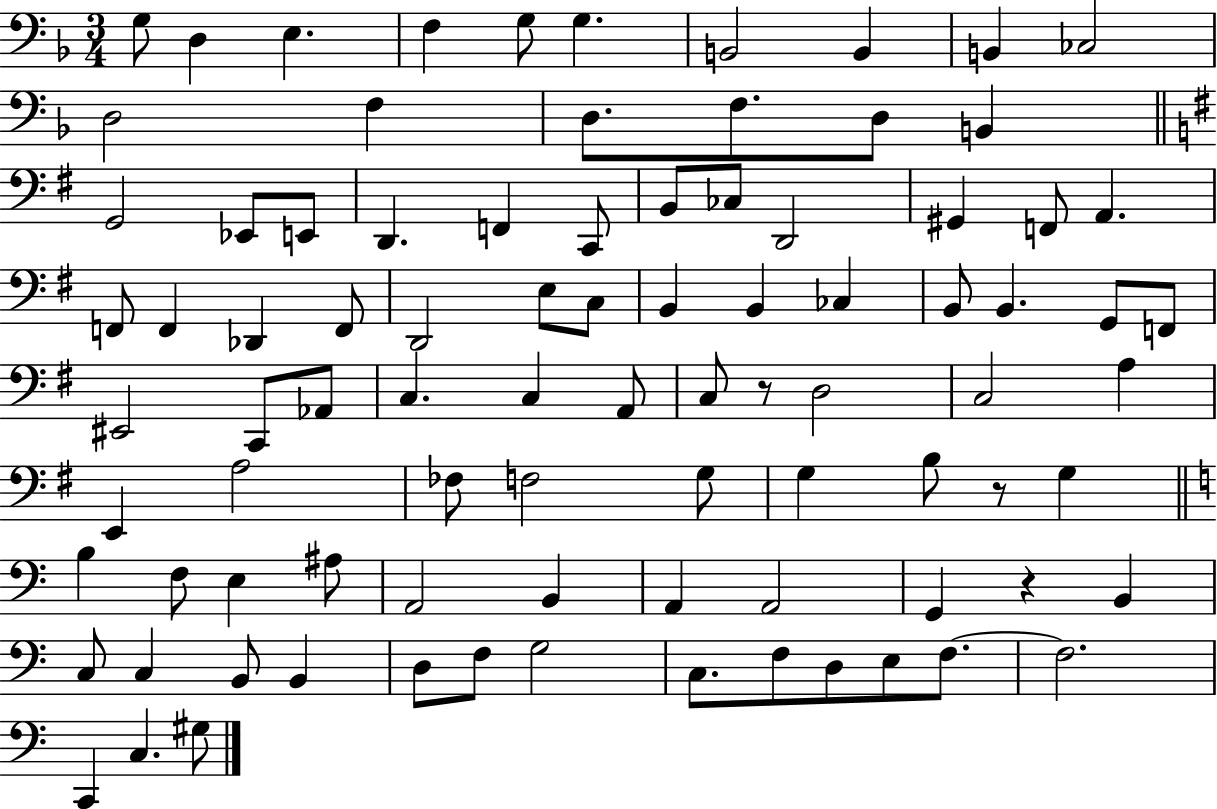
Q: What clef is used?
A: bass